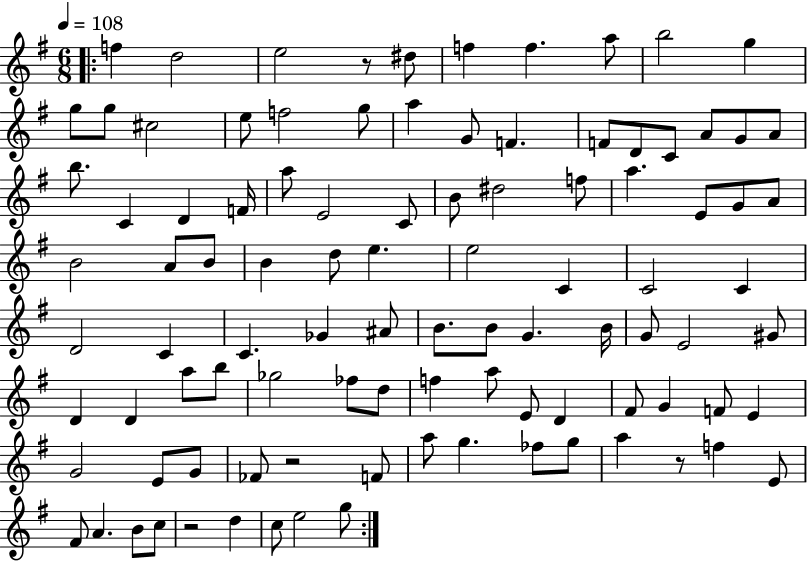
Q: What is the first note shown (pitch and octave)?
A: F5